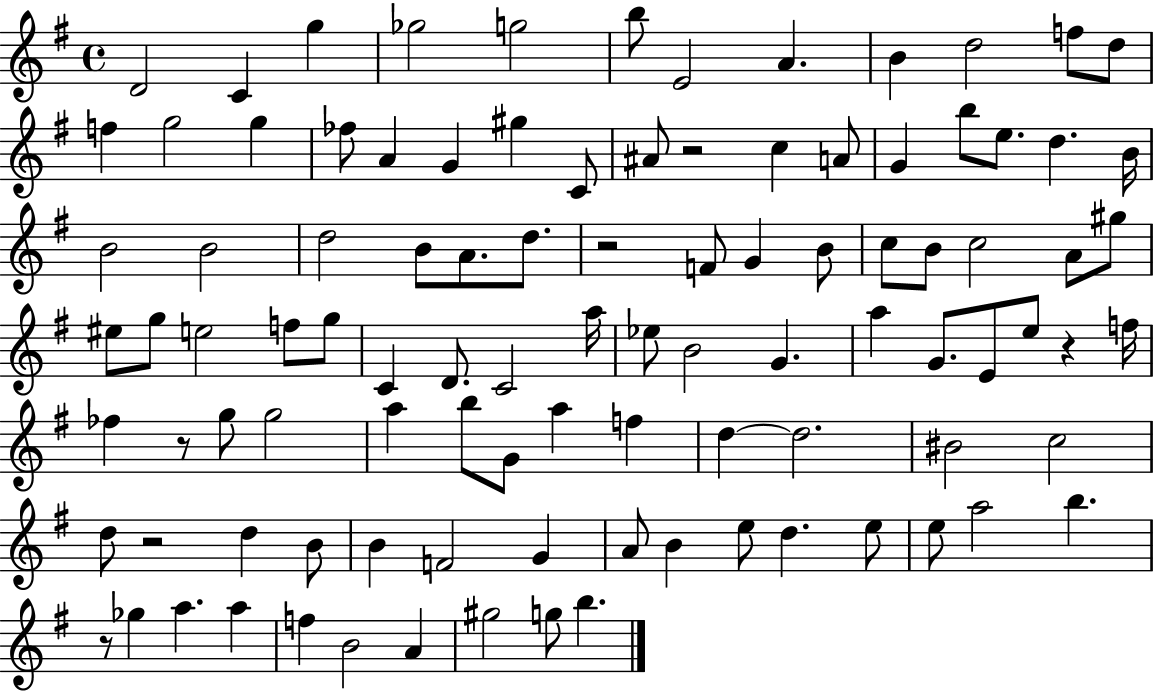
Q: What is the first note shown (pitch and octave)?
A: D4